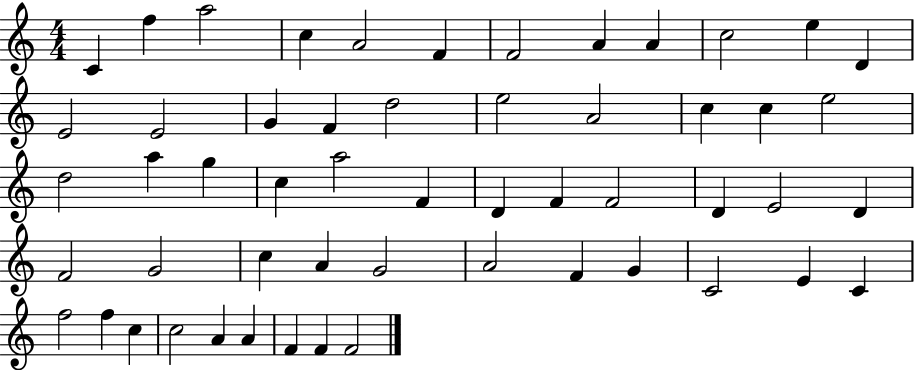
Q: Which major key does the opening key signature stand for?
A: C major